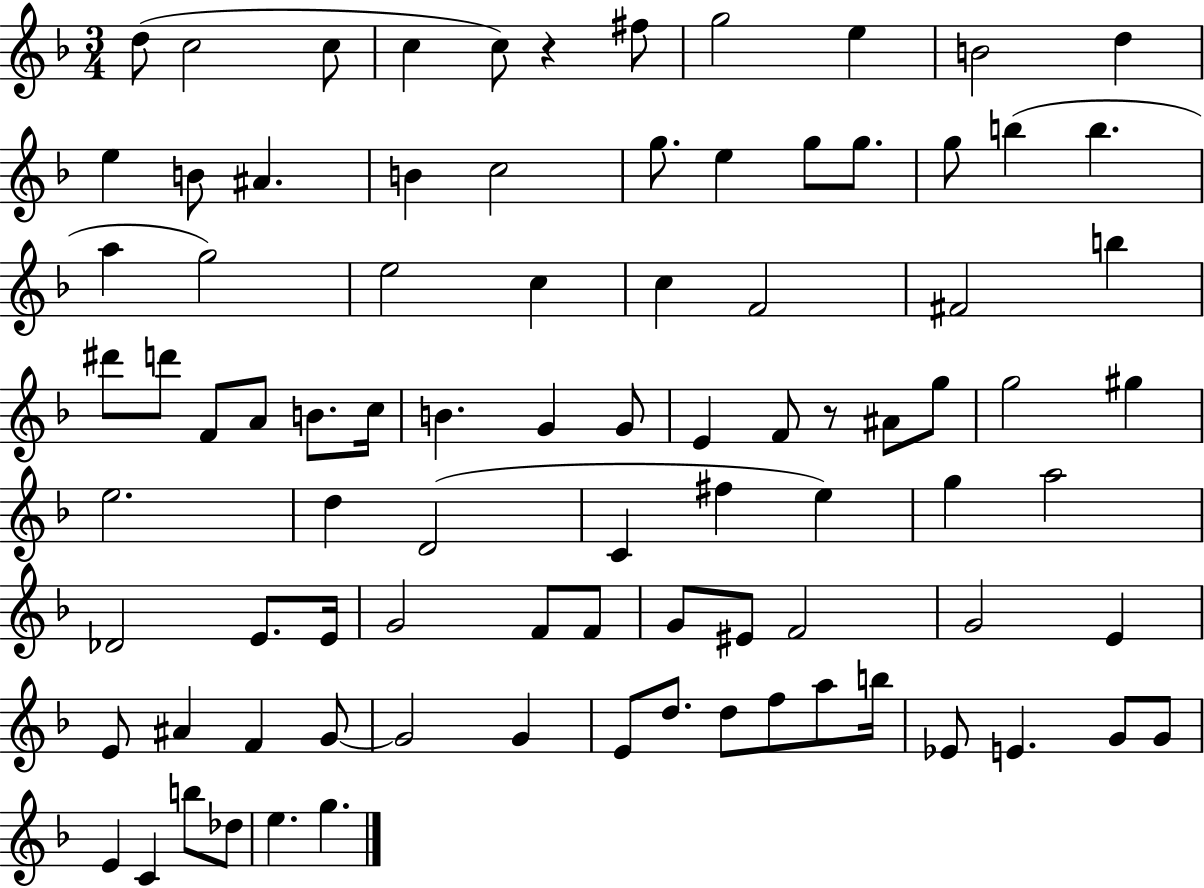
D5/e C5/h C5/e C5/q C5/e R/q F#5/e G5/h E5/q B4/h D5/q E5/q B4/e A#4/q. B4/q C5/h G5/e. E5/q G5/e G5/e. G5/e B5/q B5/q. A5/q G5/h E5/h C5/q C5/q F4/h F#4/h B5/q D#6/e D6/e F4/e A4/e B4/e. C5/s B4/q. G4/q G4/e E4/q F4/e R/e A#4/e G5/e G5/h G#5/q E5/h. D5/q D4/h C4/q F#5/q E5/q G5/q A5/h Db4/h E4/e. E4/s G4/h F4/e F4/e G4/e E#4/e F4/h G4/h E4/q E4/e A#4/q F4/q G4/e G4/h G4/q E4/e D5/e. D5/e F5/e A5/e B5/s Eb4/e E4/q. G4/e G4/e E4/q C4/q B5/e Db5/e E5/q. G5/q.